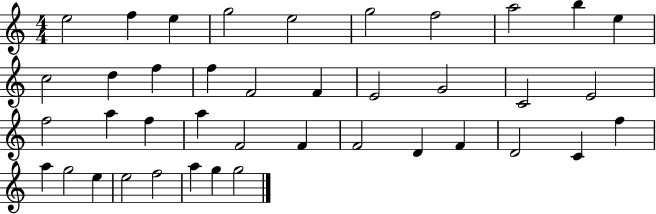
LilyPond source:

{
  \clef treble
  \numericTimeSignature
  \time 4/4
  \key c \major
  e''2 f''4 e''4 | g''2 e''2 | g''2 f''2 | a''2 b''4 e''4 | \break c''2 d''4 f''4 | f''4 f'2 f'4 | e'2 g'2 | c'2 e'2 | \break f''2 a''4 f''4 | a''4 f'2 f'4 | f'2 d'4 f'4 | d'2 c'4 f''4 | \break a''4 g''2 e''4 | e''2 f''2 | a''4 g''4 g''2 | \bar "|."
}